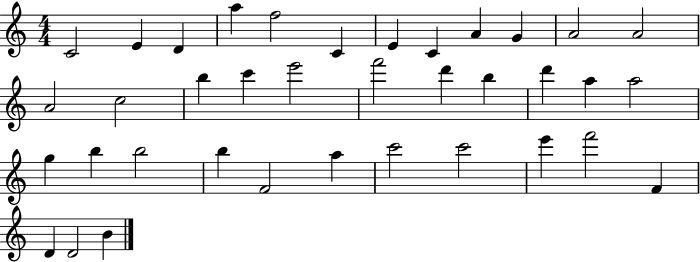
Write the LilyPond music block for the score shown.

{
  \clef treble
  \numericTimeSignature
  \time 4/4
  \key c \major
  c'2 e'4 d'4 | a''4 f''2 c'4 | e'4 c'4 a'4 g'4 | a'2 a'2 | \break a'2 c''2 | b''4 c'''4 e'''2 | f'''2 d'''4 b''4 | d'''4 a''4 a''2 | \break g''4 b''4 b''2 | b''4 f'2 a''4 | c'''2 c'''2 | e'''4 f'''2 f'4 | \break d'4 d'2 b'4 | \bar "|."
}